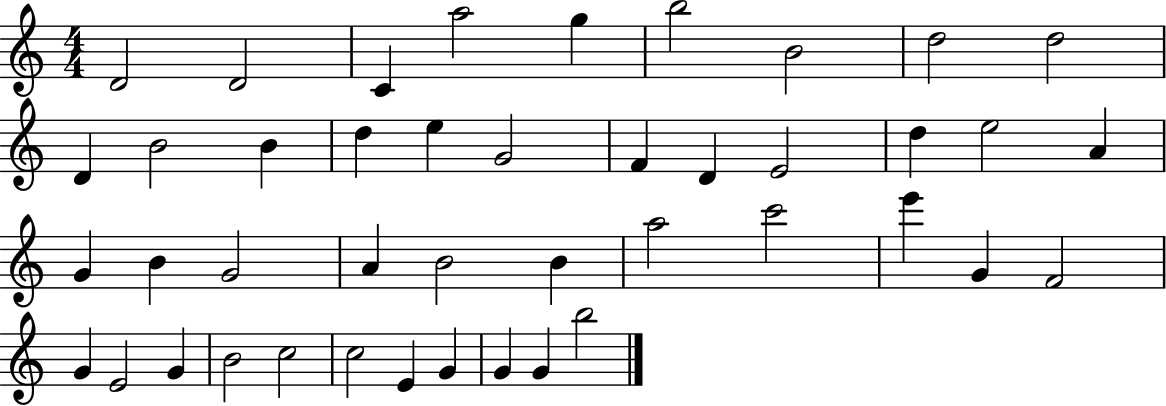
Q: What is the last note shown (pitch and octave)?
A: B5